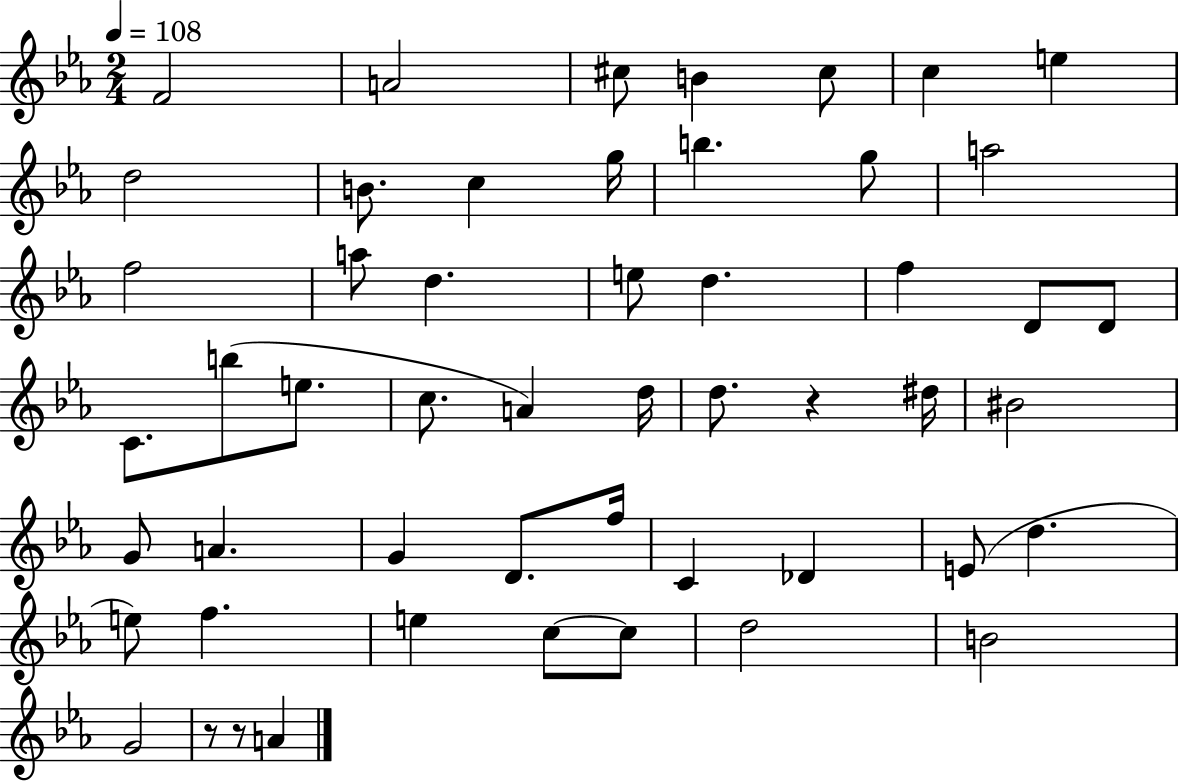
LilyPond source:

{
  \clef treble
  \numericTimeSignature
  \time 2/4
  \key ees \major
  \tempo 4 = 108
  f'2 | a'2 | cis''8 b'4 cis''8 | c''4 e''4 | \break d''2 | b'8. c''4 g''16 | b''4. g''8 | a''2 | \break f''2 | a''8 d''4. | e''8 d''4. | f''4 d'8 d'8 | \break c'8. b''8( e''8. | c''8. a'4) d''16 | d''8. r4 dis''16 | bis'2 | \break g'8 a'4. | g'4 d'8. f''16 | c'4 des'4 | e'8( d''4. | \break e''8) f''4. | e''4 c''8~ c''8 | d''2 | b'2 | \break g'2 | r8 r8 a'4 | \bar "|."
}